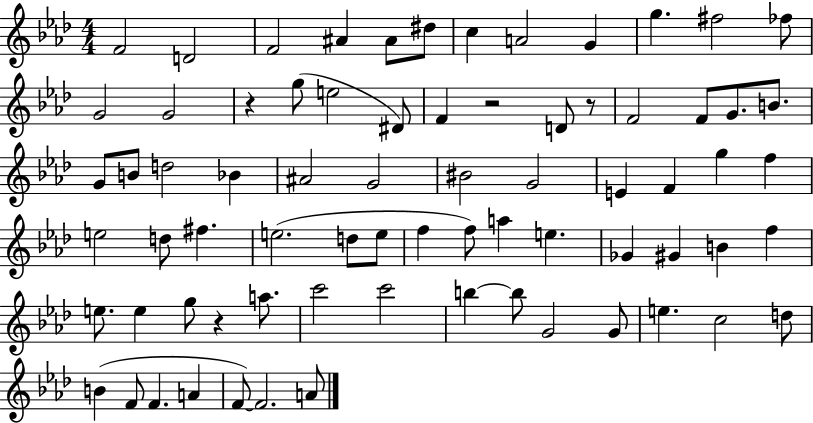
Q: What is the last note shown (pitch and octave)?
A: A4